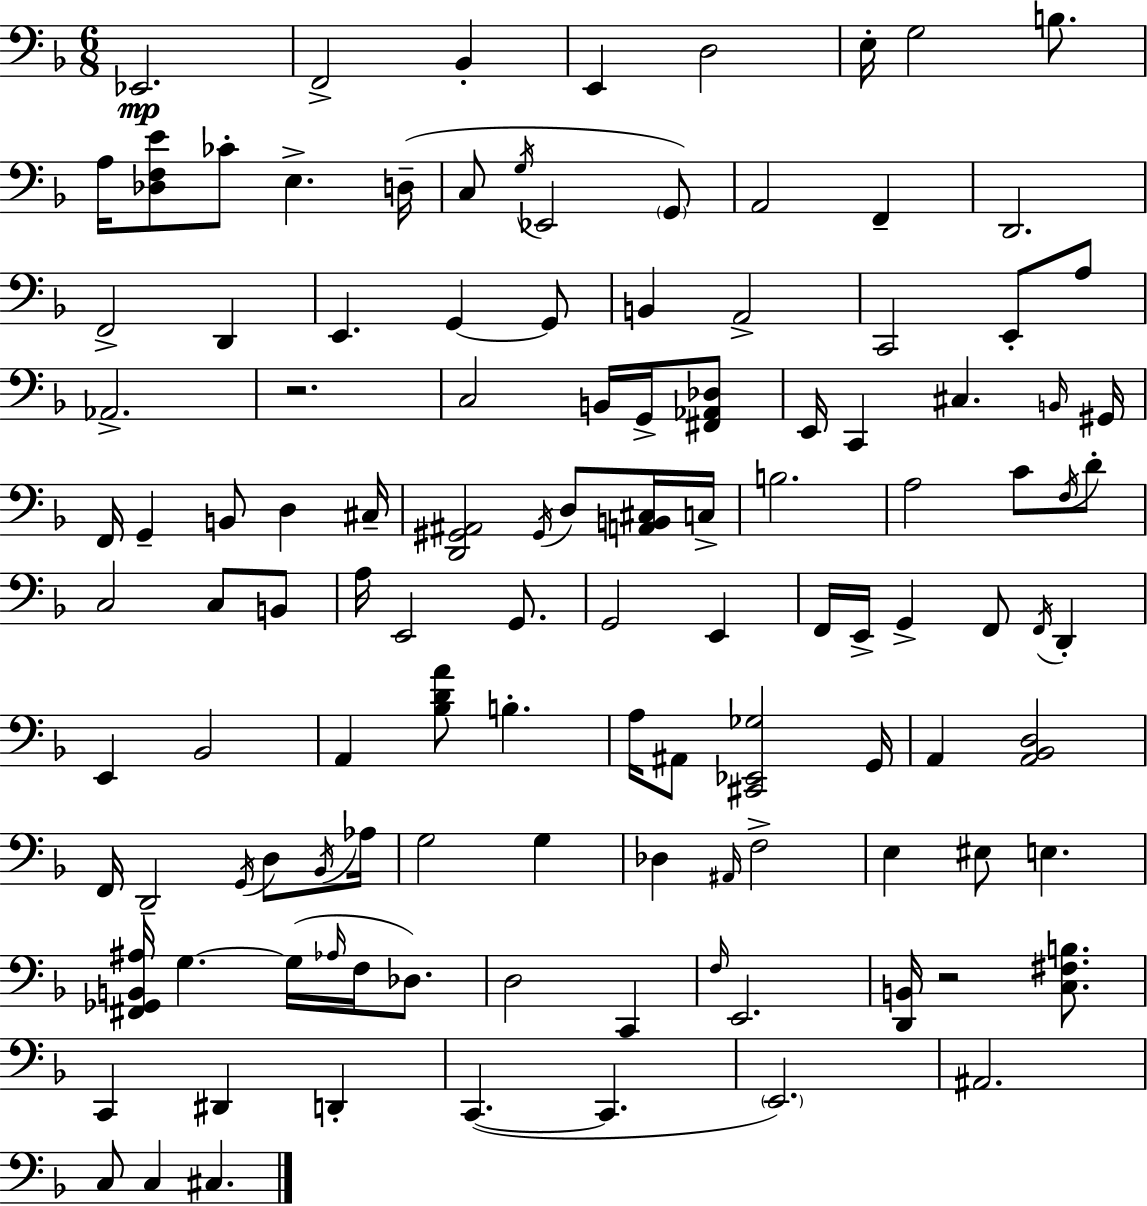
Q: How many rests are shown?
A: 2